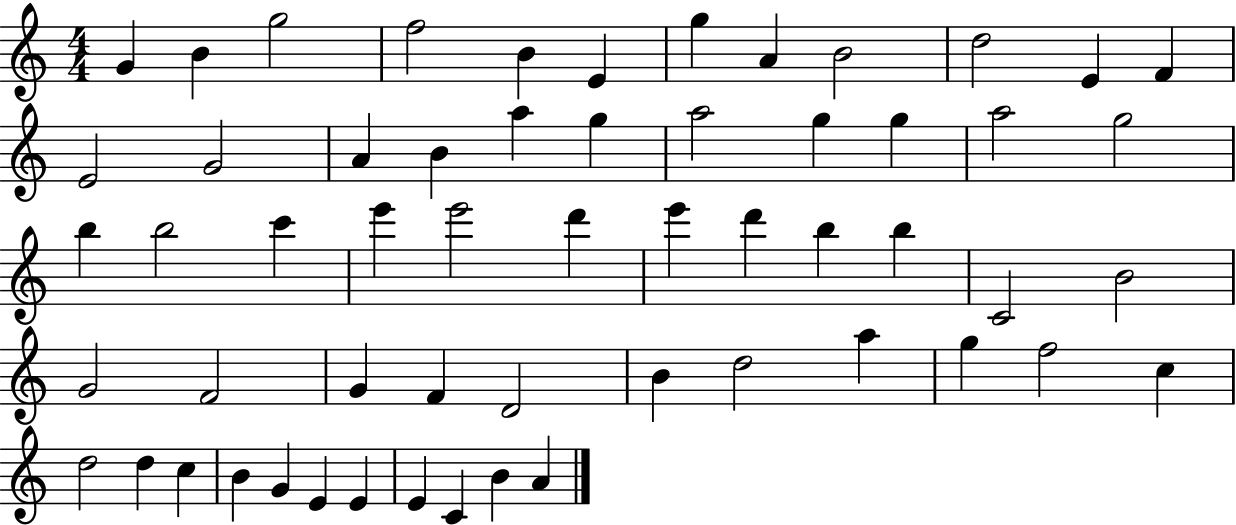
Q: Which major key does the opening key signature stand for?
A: C major